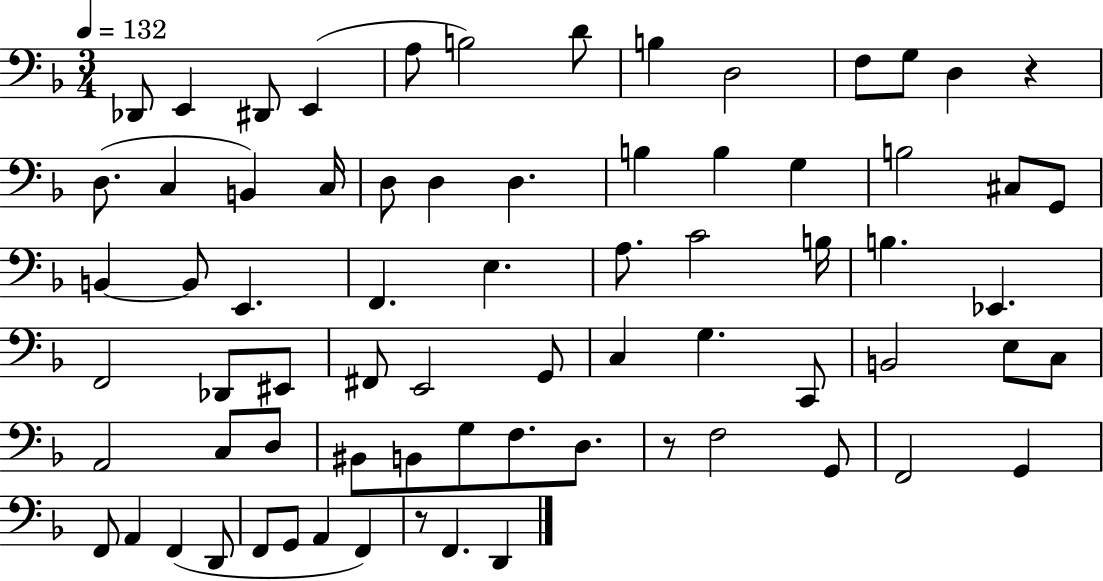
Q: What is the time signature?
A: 3/4